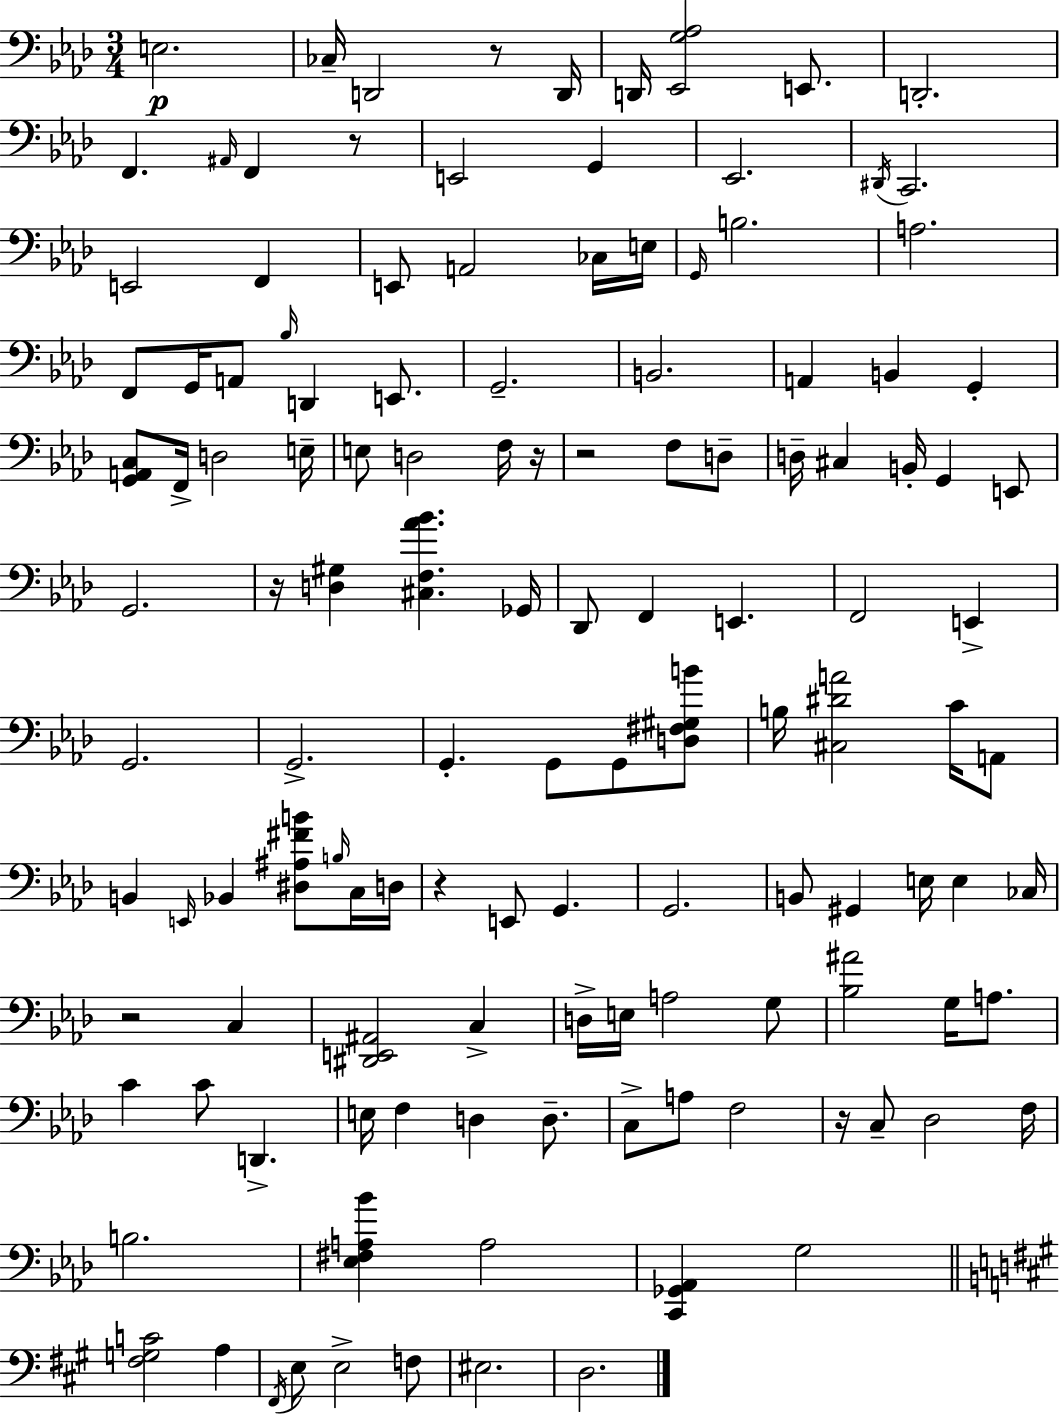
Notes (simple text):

E3/h. Cb3/s D2/h R/e D2/s D2/s [Eb2,G3,Ab3]/h E2/e. D2/h. F2/q. {A#2/s} F2/q R/e E2/h G2/q Eb2/h. {D#2/s} C2/h. E2/h F2/q E2/e A2/h Cb3/s E3/s {G2/s} B3/h. A3/h. F2/e G2/s A2/e {Bb3/s} D2/q E2/e. G2/h. B2/h. A2/q B2/q G2/q [G2,A2,C3]/e F2/s D3/h E3/s E3/e D3/h F3/s R/s R/h F3/e D3/e D3/s C#3/q B2/s G2/q E2/e G2/h. R/s [D3,G#3]/q [C#3,F3,Ab4,Bb4]/q. Gb2/s Db2/e F2/q E2/q. F2/h E2/q G2/h. G2/h. G2/q. G2/e G2/e [D3,F#3,G#3,B4]/e B3/s [C#3,D#4,A4]/h C4/s A2/e B2/q {E2/s} Bb2/q [D#3,A#3,F#4,B4]/e {B3/s} C3/s D3/s R/q E2/e G2/q. G2/h. B2/e G#2/q E3/s E3/q Cb3/s R/h C3/q [D#2,E2,A#2]/h C3/q D3/s E3/s A3/h G3/e [Bb3,A#4]/h G3/s A3/e. C4/q C4/e D2/q. E3/s F3/q D3/q D3/e. C3/e A3/e F3/h R/s C3/e Db3/h F3/s B3/h. [Eb3,F#3,A3,Bb4]/q A3/h [C2,Gb2,Ab2]/q G3/h [F#3,G3,C4]/h A3/q {F#2/s} E3/e E3/h F3/e E#3/h. D3/h.